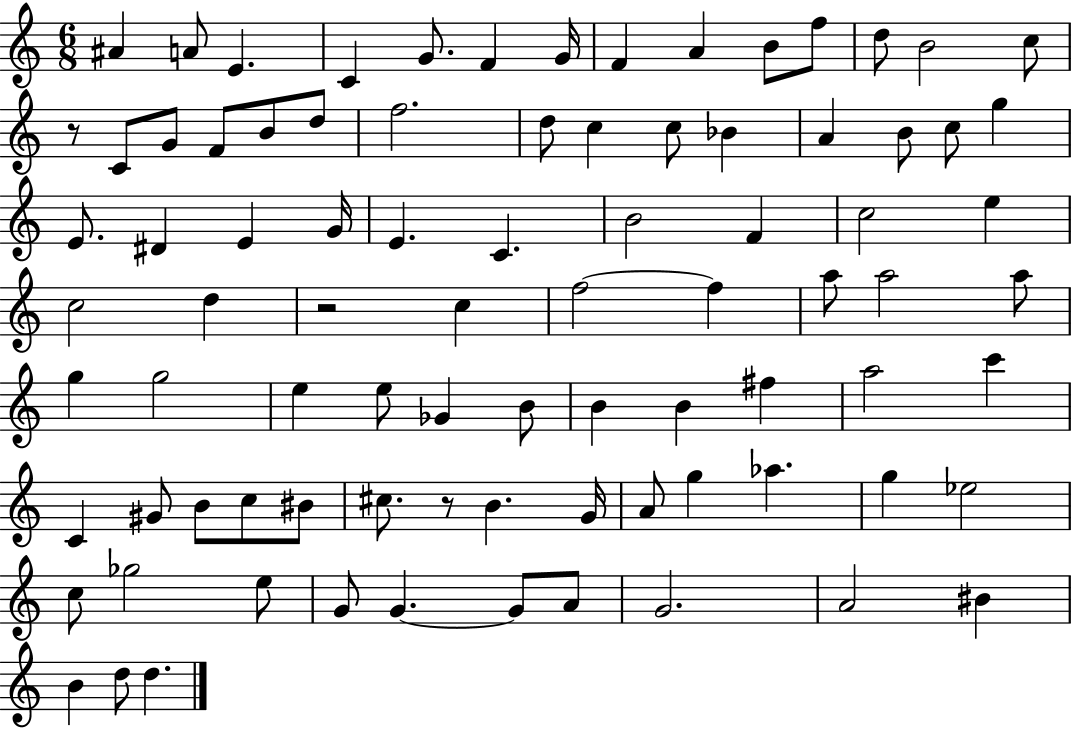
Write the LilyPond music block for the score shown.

{
  \clef treble
  \numericTimeSignature
  \time 6/8
  \key c \major
  ais'4 a'8 e'4. | c'4 g'8. f'4 g'16 | f'4 a'4 b'8 f''8 | d''8 b'2 c''8 | \break r8 c'8 g'8 f'8 b'8 d''8 | f''2. | d''8 c''4 c''8 bes'4 | a'4 b'8 c''8 g''4 | \break e'8. dis'4 e'4 g'16 | e'4. c'4. | b'2 f'4 | c''2 e''4 | \break c''2 d''4 | r2 c''4 | f''2~ f''4 | a''8 a''2 a''8 | \break g''4 g''2 | e''4 e''8 ges'4 b'8 | b'4 b'4 fis''4 | a''2 c'''4 | \break c'4 gis'8 b'8 c''8 bis'8 | cis''8. r8 b'4. g'16 | a'8 g''4 aes''4. | g''4 ees''2 | \break c''8 ges''2 e''8 | g'8 g'4.~ g'8 a'8 | g'2. | a'2 bis'4 | \break b'4 d''8 d''4. | \bar "|."
}